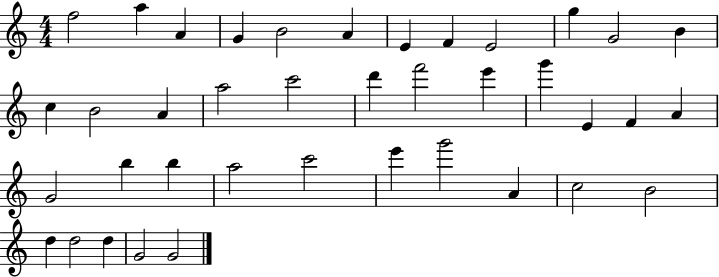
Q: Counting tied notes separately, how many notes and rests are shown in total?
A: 39